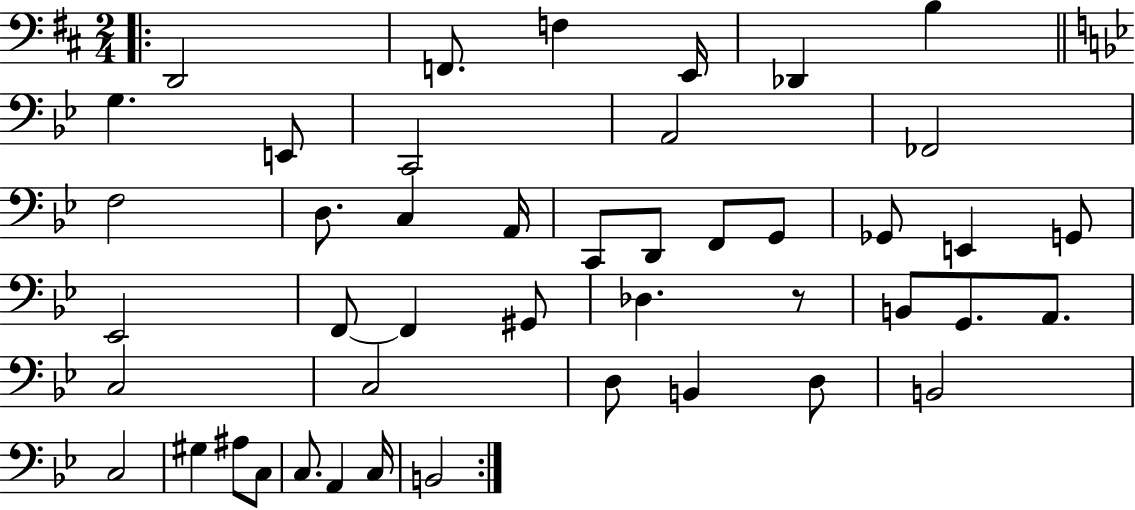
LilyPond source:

{
  \clef bass
  \numericTimeSignature
  \time 2/4
  \key d \major
  \repeat volta 2 { \bar ".|:" d,2 | f,8. f4 e,16 | des,4 b4 | \bar "||" \break \key g \minor g4. e,8 | c,2 | a,2 | fes,2 | \break f2 | d8. c4 a,16 | c,8 d,8 f,8 g,8 | ges,8 e,4 g,8 | \break ees,2 | f,8~ f,4 gis,8 | des4. r8 | b,8 g,8. a,8. | \break c2 | c2 | d8 b,4 d8 | b,2 | \break c2 | gis4 ais8 c8 | c8. a,4 c16 | b,2 | \break }
}